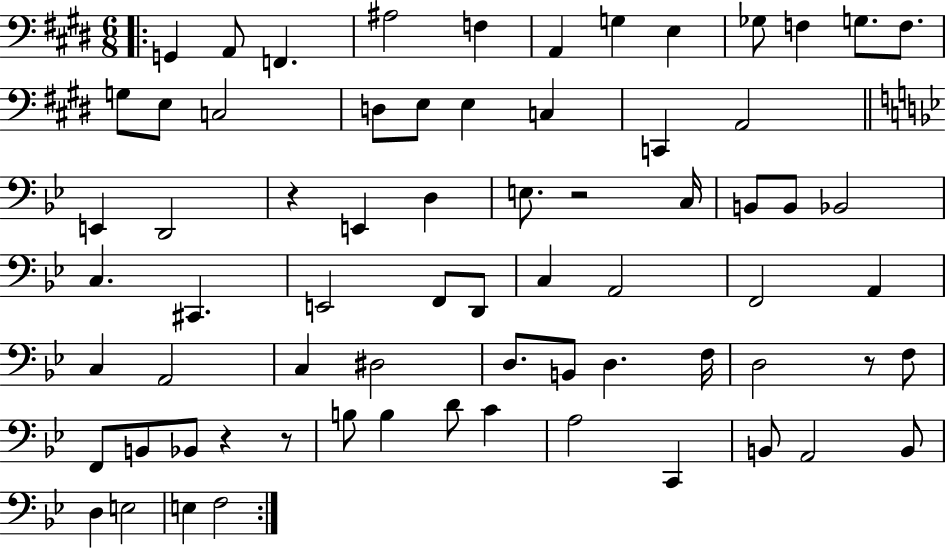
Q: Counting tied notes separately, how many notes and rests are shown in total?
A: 70